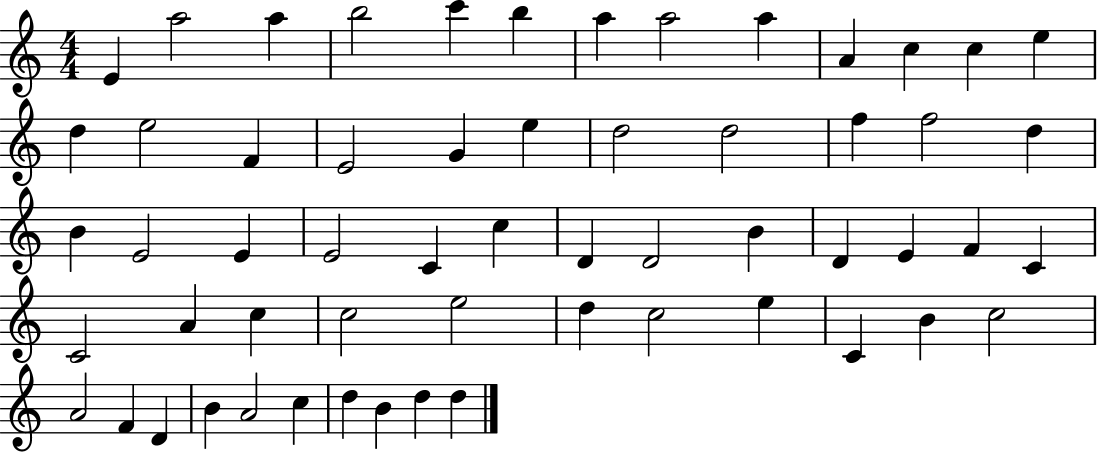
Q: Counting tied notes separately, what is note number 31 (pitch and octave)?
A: D4